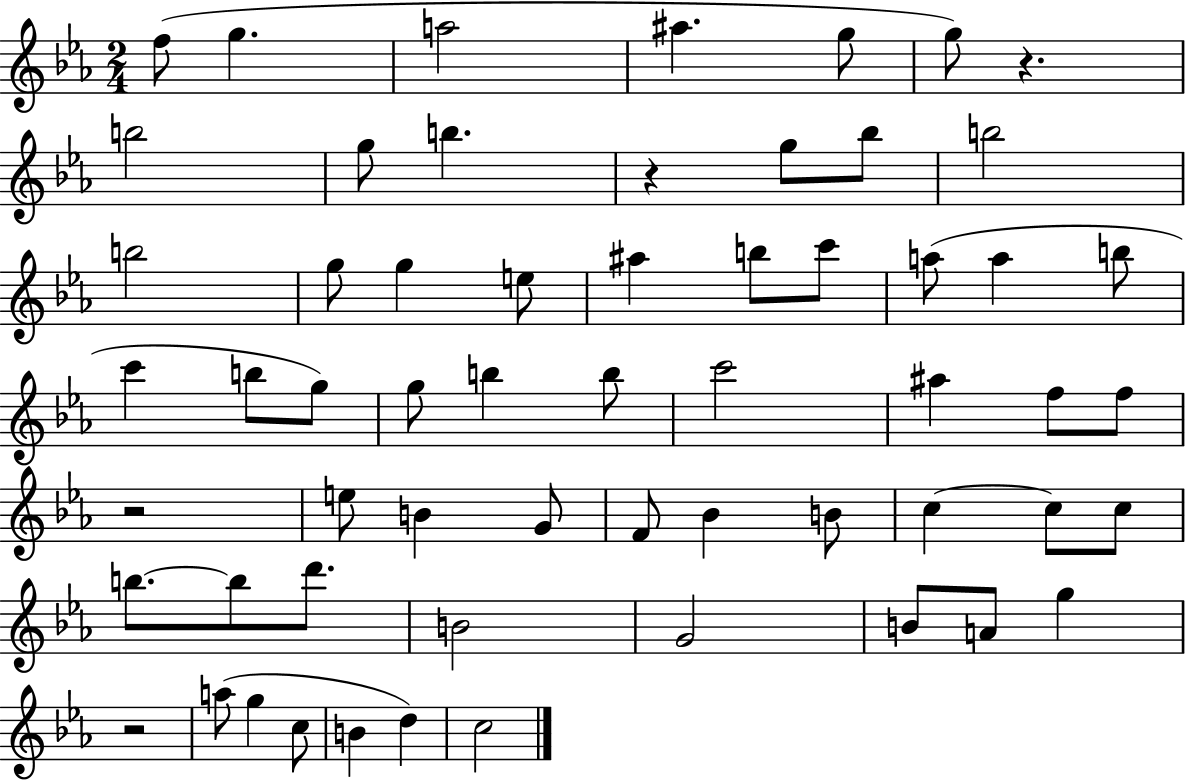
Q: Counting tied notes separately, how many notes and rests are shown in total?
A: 59